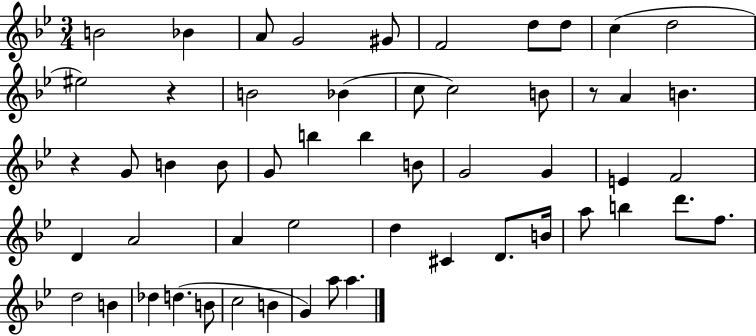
B4/h Bb4/q A4/e G4/h G#4/e F4/h D5/e D5/e C5/q D5/h E#5/h R/q B4/h Bb4/q C5/e C5/h B4/e R/e A4/q B4/q. R/q G4/e B4/q B4/e G4/e B5/q B5/q B4/e G4/h G4/q E4/q F4/h D4/q A4/h A4/q Eb5/h D5/q C#4/q D4/e. B4/s A5/e B5/q D6/e. F5/e. D5/h B4/q Db5/q D5/q. B4/e C5/h B4/q G4/q A5/e A5/q.